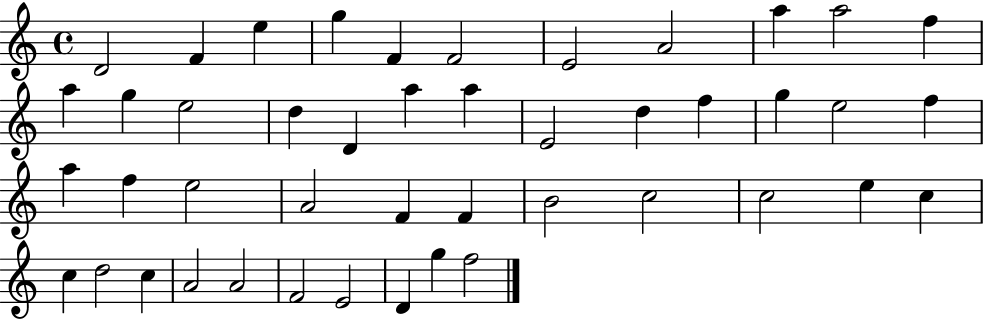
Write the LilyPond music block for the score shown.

{
  \clef treble
  \time 4/4
  \defaultTimeSignature
  \key c \major
  d'2 f'4 e''4 | g''4 f'4 f'2 | e'2 a'2 | a''4 a''2 f''4 | \break a''4 g''4 e''2 | d''4 d'4 a''4 a''4 | e'2 d''4 f''4 | g''4 e''2 f''4 | \break a''4 f''4 e''2 | a'2 f'4 f'4 | b'2 c''2 | c''2 e''4 c''4 | \break c''4 d''2 c''4 | a'2 a'2 | f'2 e'2 | d'4 g''4 f''2 | \break \bar "|."
}